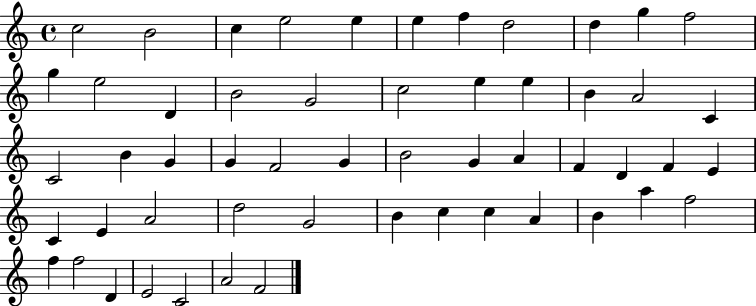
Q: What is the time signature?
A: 4/4